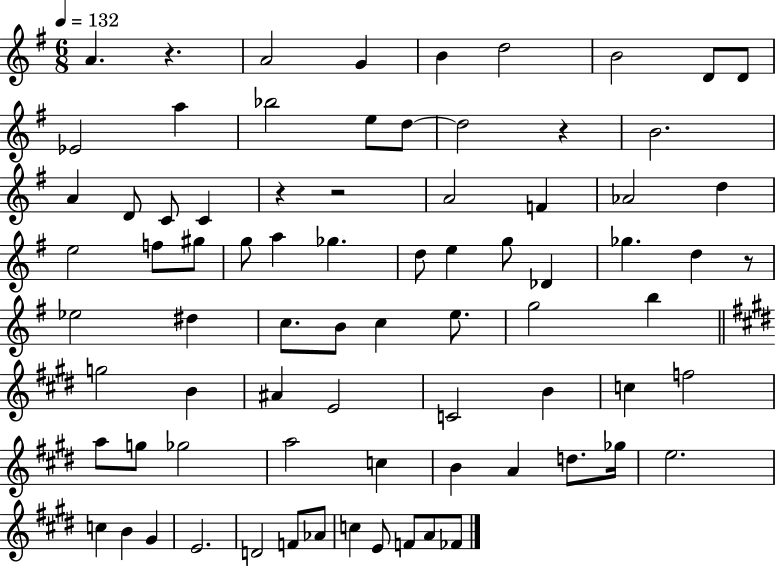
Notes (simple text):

A4/q. R/q. A4/h G4/q B4/q D5/h B4/h D4/e D4/e Eb4/h A5/q Bb5/h E5/e D5/e D5/h R/q B4/h. A4/q D4/e C4/e C4/q R/q R/h A4/h F4/q Ab4/h D5/q E5/h F5/e G#5/e G5/e A5/q Gb5/q. D5/e E5/q G5/e Db4/q Gb5/q. D5/q R/e Eb5/h D#5/q C5/e. B4/e C5/q E5/e. G5/h B5/q G5/h B4/q A#4/q E4/h C4/h B4/q C5/q F5/h A5/e G5/e Gb5/h A5/h C5/q B4/q A4/q D5/e. Gb5/s E5/h. C5/q B4/q G#4/q E4/h. D4/h F4/e Ab4/e C5/q E4/e F4/e A4/e Fb4/e